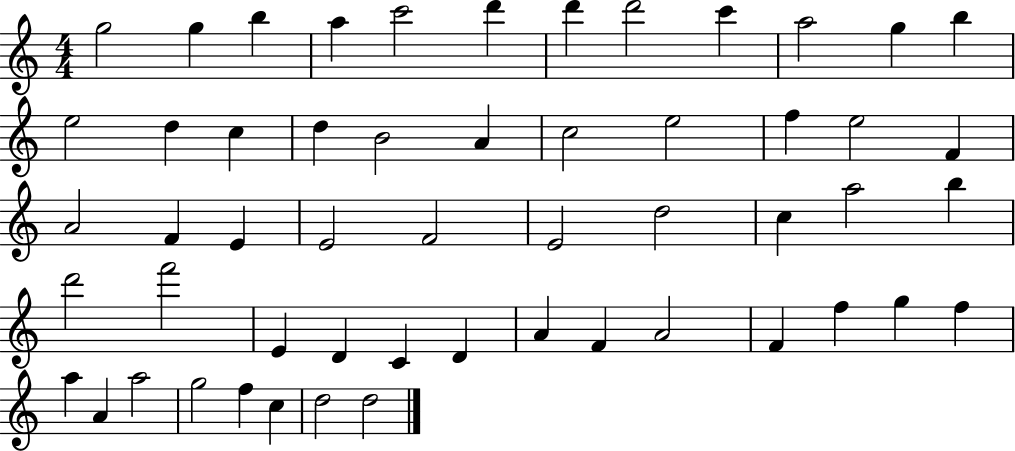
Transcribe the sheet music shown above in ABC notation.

X:1
T:
M:4/4
L:1/8
K:C
g4 g2 b2 | a2 c'4 d'2 | d'2 d'4 c'2 | a4 g2 b2 |
e4 d2 c2 | d2 B4 A2 | c4 e4 | f2 e4 F2 |
A4 F2 E2 | E4 F4 | E4 d4 | c2 a4 b2 |
d'4 f'4 | E2 D2 C2 D2 | A2 F2 A4 | F2 f2 g2 f2 |
a2 A2 a4 | g4 f2 c2 | d4 d4 |]